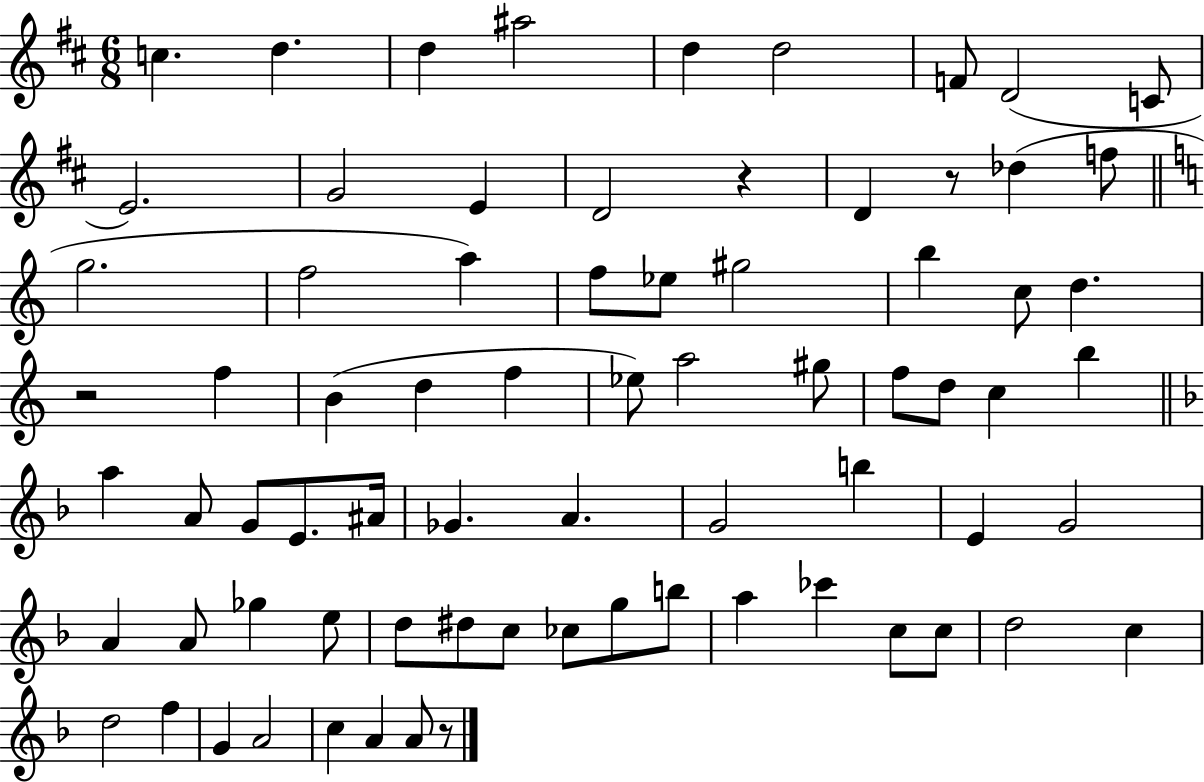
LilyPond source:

{
  \clef treble
  \numericTimeSignature
  \time 6/8
  \key d \major
  c''4. d''4. | d''4 ais''2 | d''4 d''2 | f'8 d'2( c'8 | \break e'2.) | g'2 e'4 | d'2 r4 | d'4 r8 des''4( f''8 | \break \bar "||" \break \key c \major g''2. | f''2 a''4) | f''8 ees''8 gis''2 | b''4 c''8 d''4. | \break r2 f''4 | b'4( d''4 f''4 | ees''8) a''2 gis''8 | f''8 d''8 c''4 b''4 | \break \bar "||" \break \key f \major a''4 a'8 g'8 e'8. ais'16 | ges'4. a'4. | g'2 b''4 | e'4 g'2 | \break a'4 a'8 ges''4 e''8 | d''8 dis''8 c''8 ces''8 g''8 b''8 | a''4 ces'''4 c''8 c''8 | d''2 c''4 | \break d''2 f''4 | g'4 a'2 | c''4 a'4 a'8 r8 | \bar "|."
}